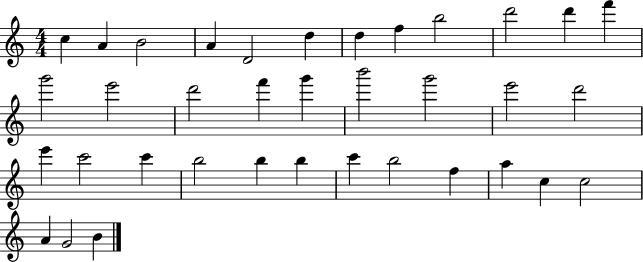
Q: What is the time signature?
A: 4/4